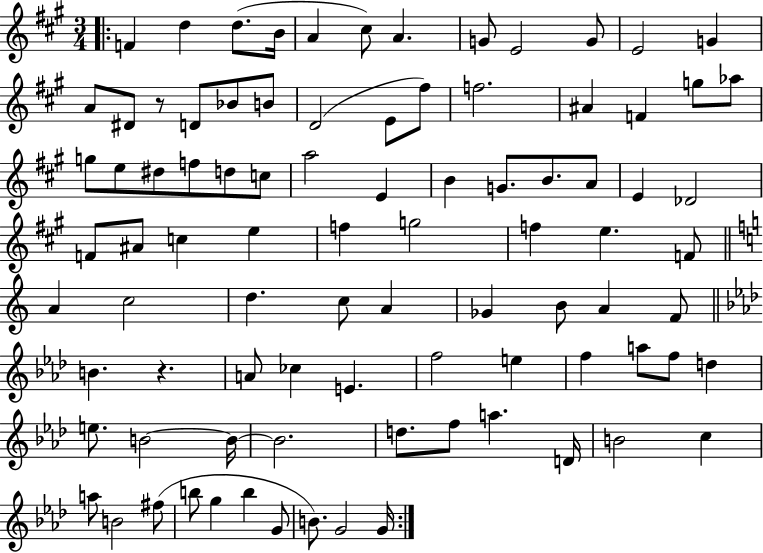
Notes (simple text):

F4/q D5/q D5/e. B4/s A4/q C#5/e A4/q. G4/e E4/h G4/e E4/h G4/q A4/e D#4/e R/e D4/e Bb4/e B4/e D4/h E4/e F#5/e F5/h. A#4/q F4/q G5/e Ab5/e G5/e E5/e D#5/e F5/e D5/e C5/e A5/h E4/q B4/q G4/e. B4/e. A4/e E4/q Db4/h F4/e A#4/e C5/q E5/q F5/q G5/h F5/q E5/q. F4/e A4/q C5/h D5/q. C5/e A4/q Gb4/q B4/e A4/q F4/e B4/q. R/q. A4/e Cb5/q E4/q. F5/h E5/q F5/q A5/e F5/e D5/q E5/e. B4/h B4/s B4/h. D5/e. F5/e A5/q. D4/s B4/h C5/q A5/e B4/h F#5/e B5/e G5/q B5/q G4/e B4/e. G4/h G4/s